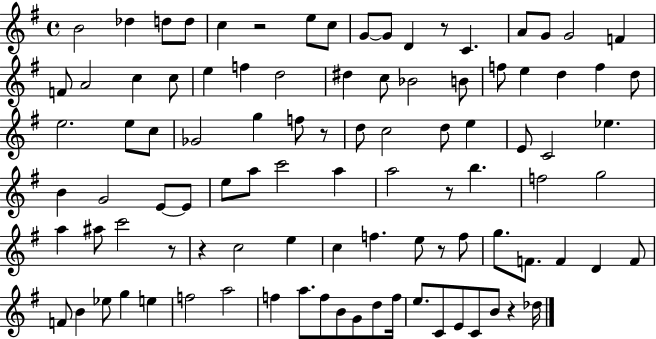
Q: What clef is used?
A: treble